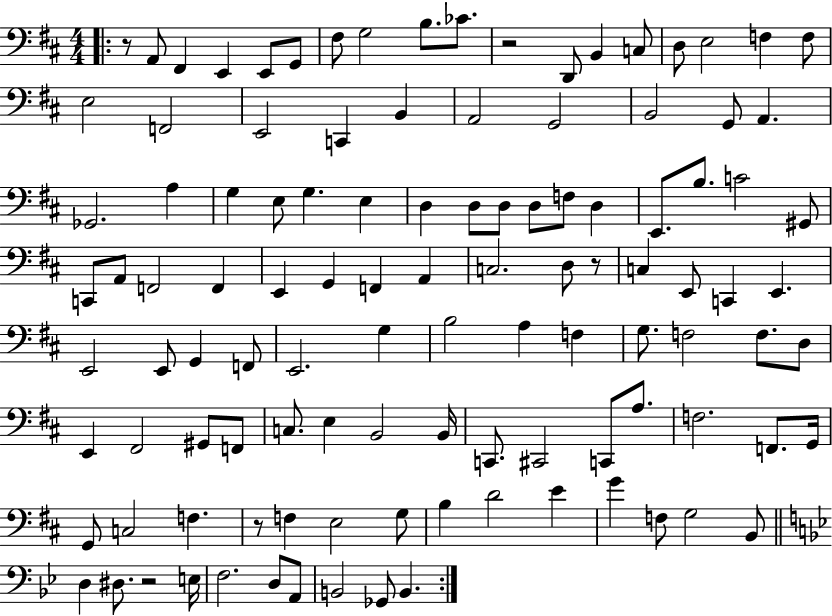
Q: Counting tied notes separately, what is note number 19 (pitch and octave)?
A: E2